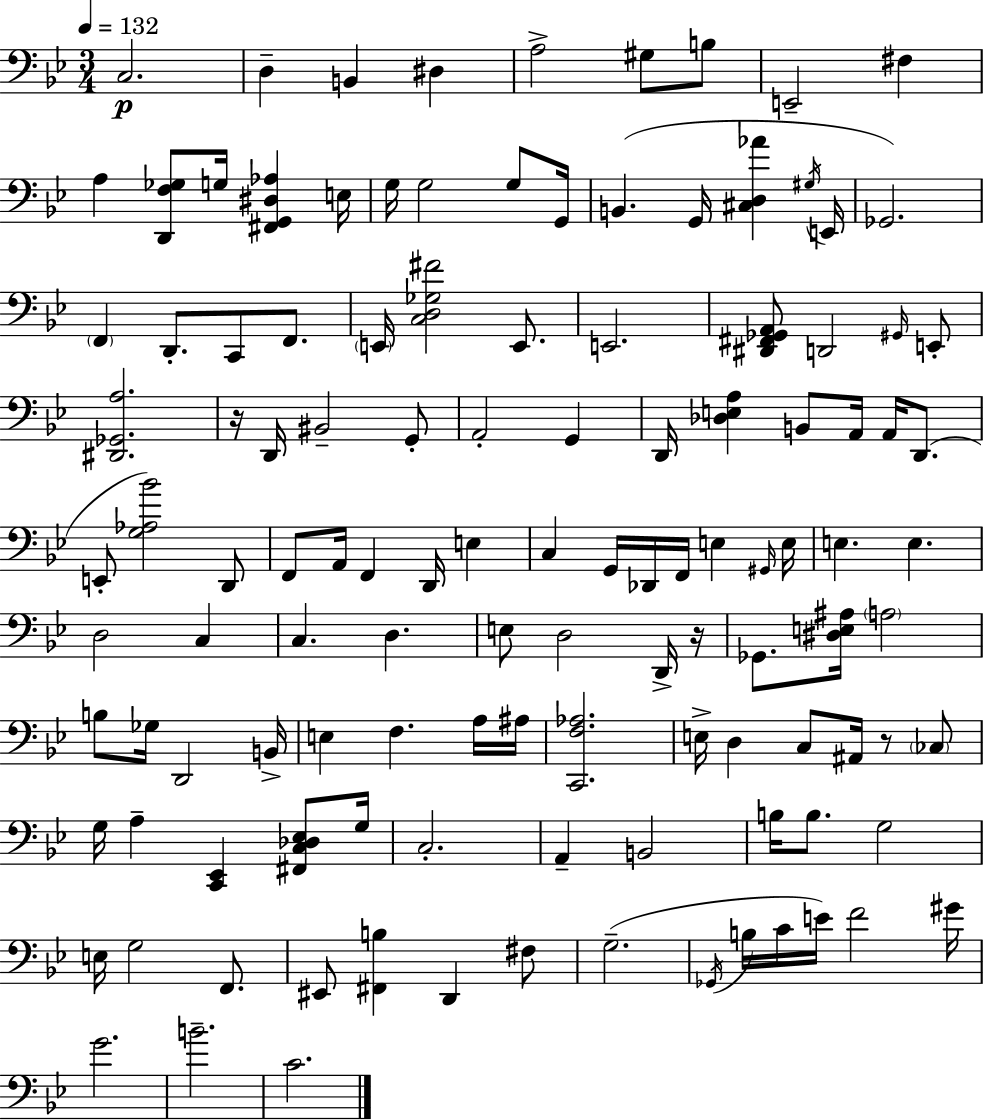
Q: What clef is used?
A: bass